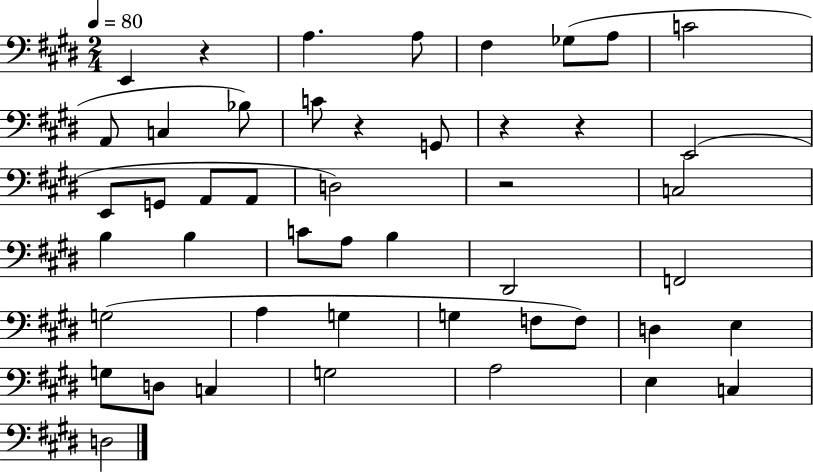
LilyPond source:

{
  \clef bass
  \numericTimeSignature
  \time 2/4
  \key e \major
  \tempo 4 = 80
  e,4 r4 | a4. a8 | fis4 ges8( a8 | c'2 | \break a,8 c4 bes8) | c'8 r4 g,8 | r4 r4 | e,2( | \break e,8 g,8 a,8 a,8 | d2) | r2 | c2 | \break b4 b4 | c'8 a8 b4 | dis,2 | f,2 | \break g2( | a4 g4 | g4 f8 f8) | d4 e4 | \break g8 d8 c4 | g2 | a2 | e4 c4 | \break d2 | \bar "|."
}